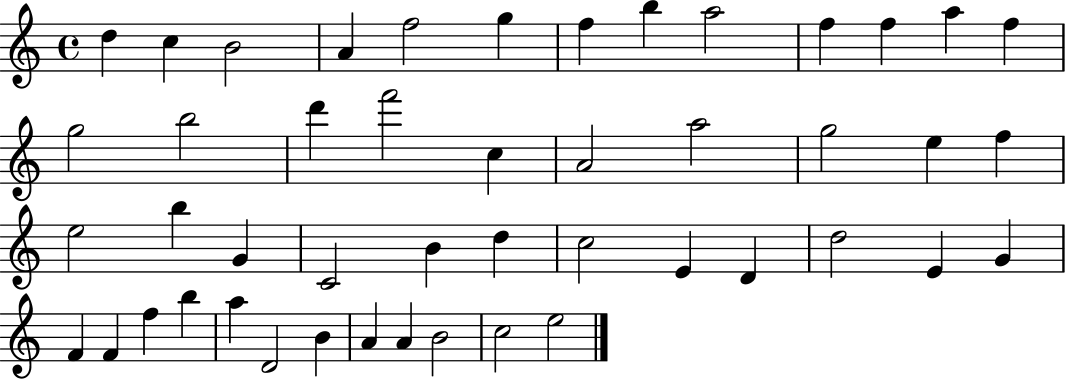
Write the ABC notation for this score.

X:1
T:
M:C
L:1/8
K:C
d2 c2 B4 | A2 f4 g2 | f2 b2 a4 | f2 f2 a2 f2 |
g4 b4 | d'2 f'4 c2 | A4 a4 | g4 e2 f2 |
e4 b2 G2 | C4 B2 d2 | c4 E2 D2 | d4 E2 G2 |
F2 F2 f2 b2 | a2 D4 B2 | A2 A2 B4 | c4 e4 |]